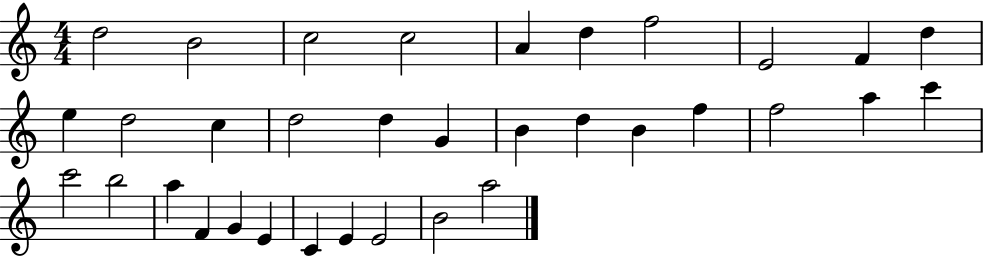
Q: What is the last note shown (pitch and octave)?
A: A5